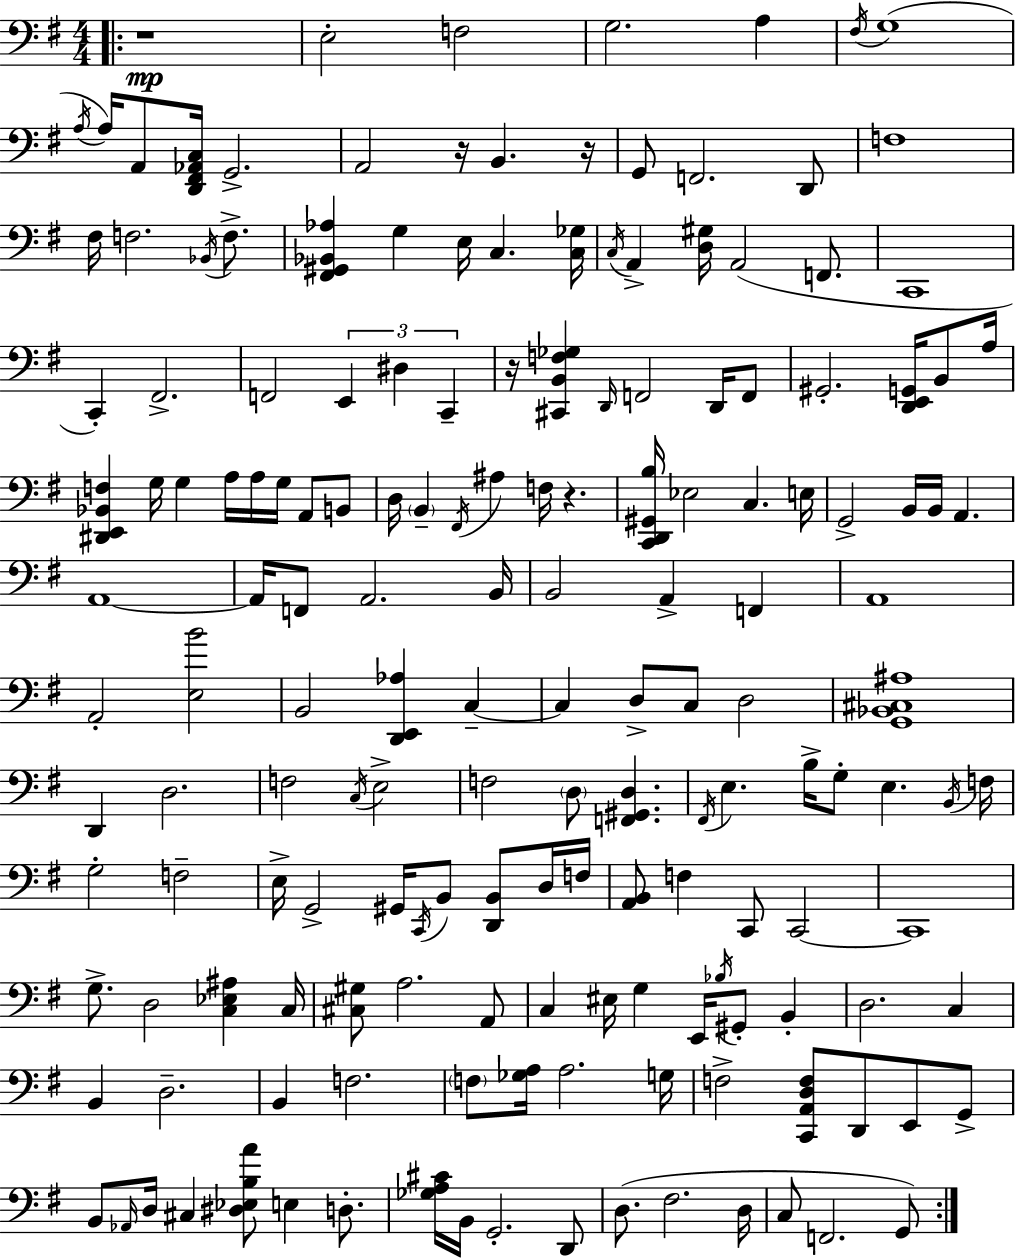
{
  \clef bass
  \numericTimeSignature
  \time 4/4
  \key g \major
  \repeat volta 2 { \bar ".|:" r1\mp | e2-. f2 | g2. a4 | \acciaccatura { fis16 }( g1 | \break \acciaccatura { a16 } a16) a,8 <d, fis, aes, c>16 g,2.-> | a,2 r16 b,4. r16 | g,8 f,2. d,8 | f1 | \break fis16 f2. \acciaccatura { bes,16 } f8.-> | <fis, gis, bes, aes>4 g4 e16 c4. <c ges>16 | \acciaccatura { c16 } a,4-> <d gis>16 a,2( f,8. | c,1 | \break c,4-.) fis,2.-> | f,2 \tuplet 3/2 { e,4 dis4 c,4-- } | r16 <cis, b, f ges>4 \grace { d,16 } f,2 d,16 f,8 | gis,2.-. <d, e, g,>16 b,8 a16 | \break <dis, e, bes, f>4 g16 g4 a16 a16 g16 a,8 b,8 | d16 \parenthesize b,4-- \acciaccatura { fis,16 } ais4 f16 r4. | <c, d, gis, b>16 ees2 c4. e16 | g,2-> b,16 b,16 a,4. | \break a,1~ | a,16 f,8 a,2. b,16 | b,2 a,4-> f,4 | a,1 | \break a,2-. <e b'>2 | b,2 <d, e, aes>4 c4--~ | c4 d8-> c8 d2 | <g, bes, cis ais>1 | \break d,4 d2. | f2 \acciaccatura { c16 } e2-> | f2 \parenthesize d8 <f, gis, d>4. | \acciaccatura { fis,16 } e4. b16-> g8-. e4. \acciaccatura { b,16 } f16 | \break g2-. f2-- | e16-> g,2-> gis,16 \acciaccatura { c,16 } b,8 <d, b,>8 d16 f16 | <a, b,>8 f4 c,8 c,2~ | c,1 | \break g8.-> d2 <c ees ais>4 c16 | <cis gis>8 a2. a,8 | c4 eis16 g4 e,16 \acciaccatura { bes16 } gis,8-. b,4-. | d2. c4 | \break b,4 d2.-- | b,4 f2. | \parenthesize f8 <ges a>16 a2. g16 | f2-> <c, a, d f>8 d,8 e,8 g,8-> | \break b,8 \grace { aes,16 } d16 cis4 <dis ees b a'>8 e4 d8.-. | <ges a cis'>16 b,16 g,2.-. d,8 | d8.( fis2. d16 | c8 f,2. g,8) | \break }
}